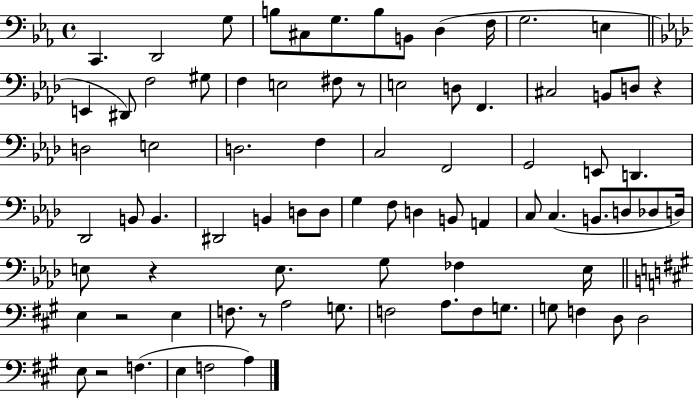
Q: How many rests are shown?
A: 6